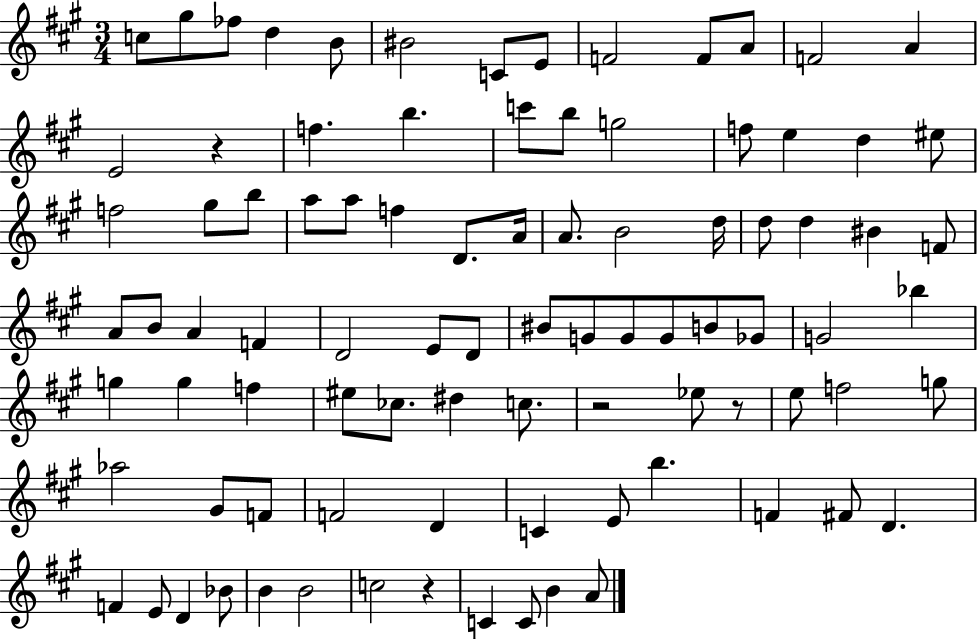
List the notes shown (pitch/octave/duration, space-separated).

C5/e G#5/e Fb5/e D5/q B4/e B#4/h C4/e E4/e F4/h F4/e A4/e F4/h A4/q E4/h R/q F5/q. B5/q. C6/e B5/e G5/h F5/e E5/q D5/q E#5/e F5/h G#5/e B5/e A5/e A5/e F5/q D4/e. A4/s A4/e. B4/h D5/s D5/e D5/q B#4/q F4/e A4/e B4/e A4/q F4/q D4/h E4/e D4/e B#4/e G4/e G4/e G4/e B4/e Gb4/e G4/h Bb5/q G5/q G5/q F5/q E#5/e Cb5/e. D#5/q C5/e. R/h Eb5/e R/e E5/e F5/h G5/e Ab5/h G#4/e F4/e F4/h D4/q C4/q E4/e B5/q. F4/q F#4/e D4/q. F4/q E4/e D4/q Bb4/e B4/q B4/h C5/h R/q C4/q C4/e B4/q A4/e